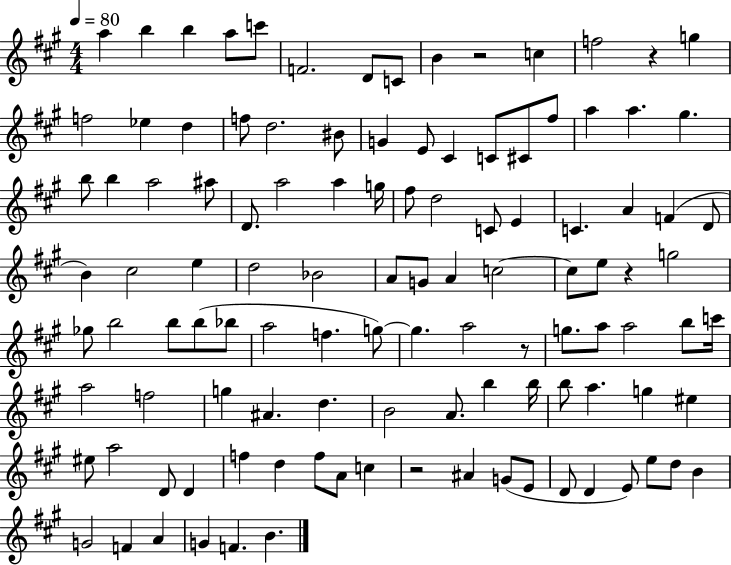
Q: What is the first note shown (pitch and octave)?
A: A5